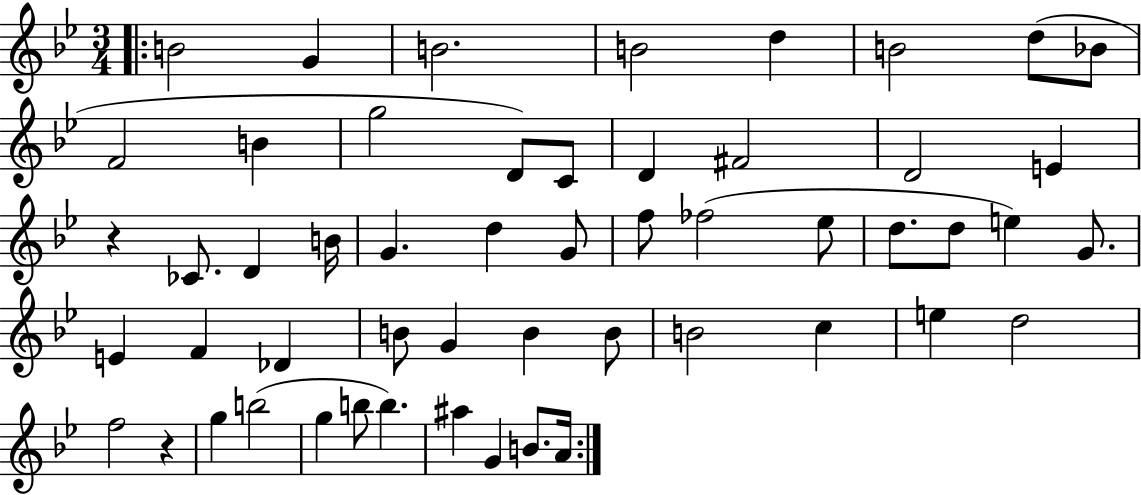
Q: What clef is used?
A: treble